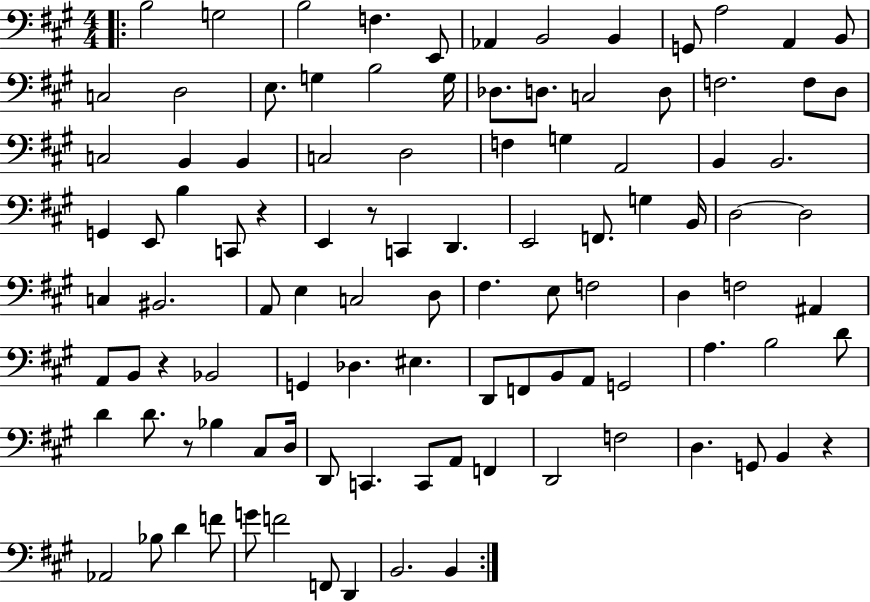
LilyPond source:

{
  \clef bass
  \numericTimeSignature
  \time 4/4
  \key a \major
  \repeat volta 2 { \bar ".|:" b2 g2 | b2 f4. e,8 | aes,4 b,2 b,4 | g,8 a2 a,4 b,8 | \break c2 d2 | e8. g4 b2 g16 | des8. d8. c2 d8 | f2. f8 d8 | \break c2 b,4 b,4 | c2 d2 | f4 g4 a,2 | b,4 b,2. | \break g,4 e,8 b4 c,8 r4 | e,4 r8 c,4 d,4. | e,2 f,8. g4 b,16 | d2~ d2 | \break c4 bis,2. | a,8 e4 c2 d8 | fis4. e8 f2 | d4 f2 ais,4 | \break a,8 b,8 r4 bes,2 | g,4 des4. eis4. | d,8 f,8 b,8 a,8 g,2 | a4. b2 d'8 | \break d'4 d'8. r8 bes4 cis8 d16 | d,8 c,4. c,8 a,8 f,4 | d,2 f2 | d4. g,8 b,4 r4 | \break aes,2 bes8 d'4 f'8 | g'8 f'2 f,8 d,4 | b,2. b,4 | }
}